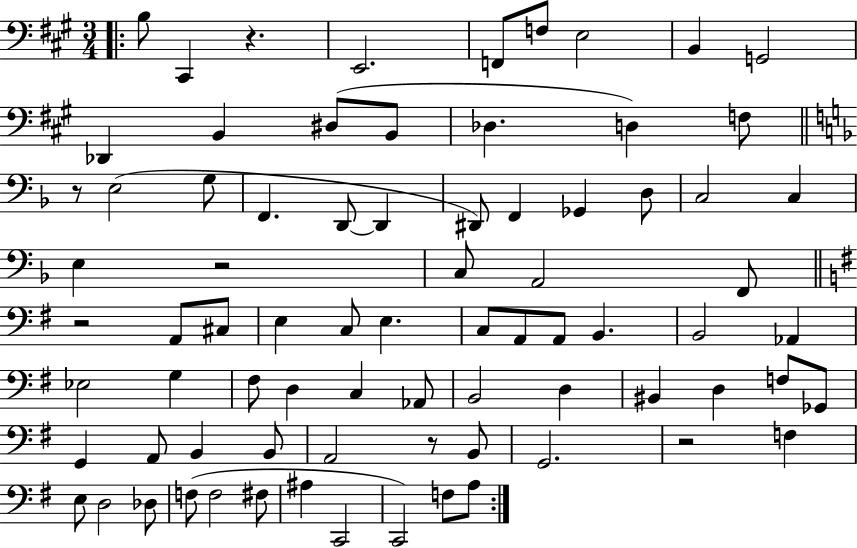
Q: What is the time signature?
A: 3/4